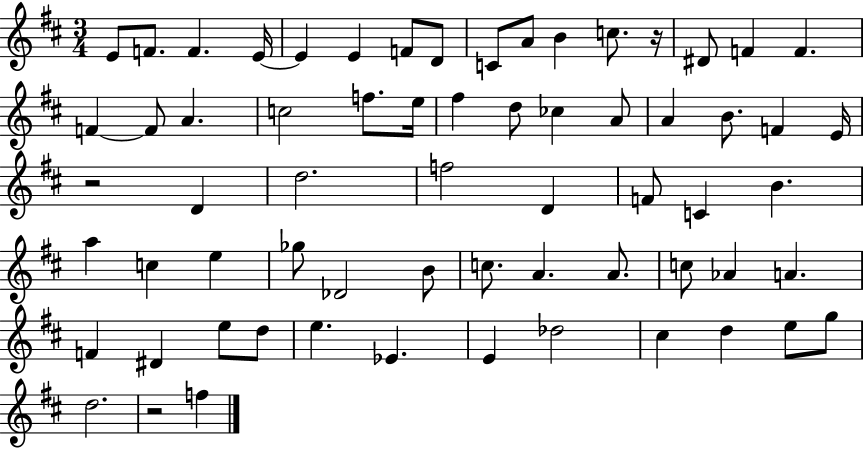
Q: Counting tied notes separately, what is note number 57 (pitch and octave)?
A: C#5